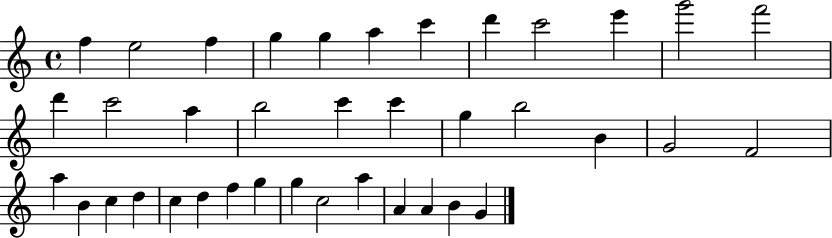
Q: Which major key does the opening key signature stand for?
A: C major